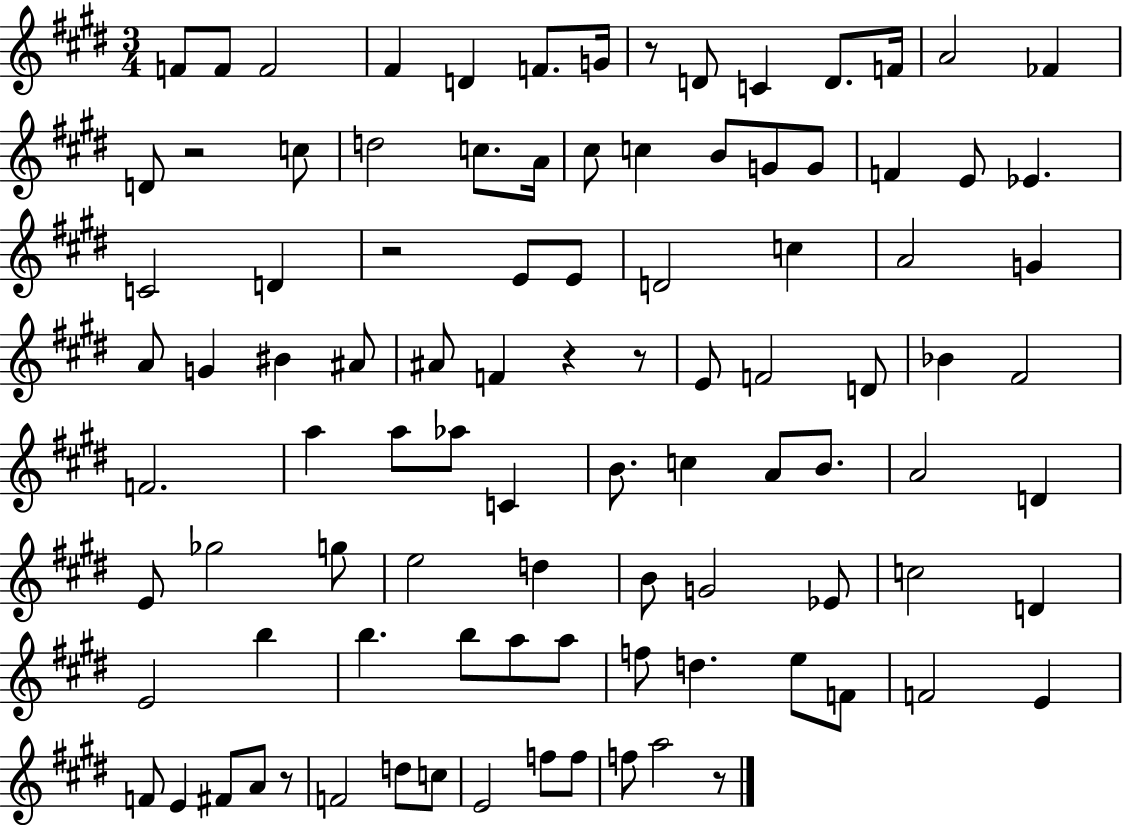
{
  \clef treble
  \numericTimeSignature
  \time 3/4
  \key e \major
  f'8 f'8 f'2 | fis'4 d'4 f'8. g'16 | r8 d'8 c'4 d'8. f'16 | a'2 fes'4 | \break d'8 r2 c''8 | d''2 c''8. a'16 | cis''8 c''4 b'8 g'8 g'8 | f'4 e'8 ees'4. | \break c'2 d'4 | r2 e'8 e'8 | d'2 c''4 | a'2 g'4 | \break a'8 g'4 bis'4 ais'8 | ais'8 f'4 r4 r8 | e'8 f'2 d'8 | bes'4 fis'2 | \break f'2. | a''4 a''8 aes''8 c'4 | b'8. c''4 a'8 b'8. | a'2 d'4 | \break e'8 ges''2 g''8 | e''2 d''4 | b'8 g'2 ees'8 | c''2 d'4 | \break e'2 b''4 | b''4. b''8 a''8 a''8 | f''8 d''4. e''8 f'8 | f'2 e'4 | \break f'8 e'4 fis'8 a'8 r8 | f'2 d''8 c''8 | e'2 f''8 f''8 | f''8 a''2 r8 | \break \bar "|."
}